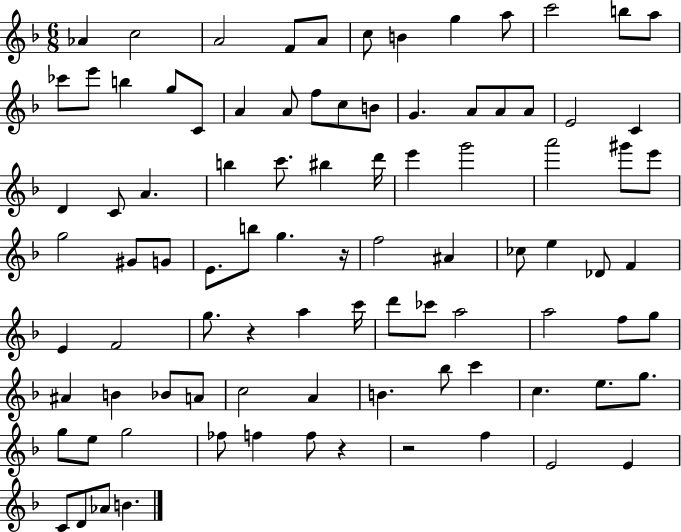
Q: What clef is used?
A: treble